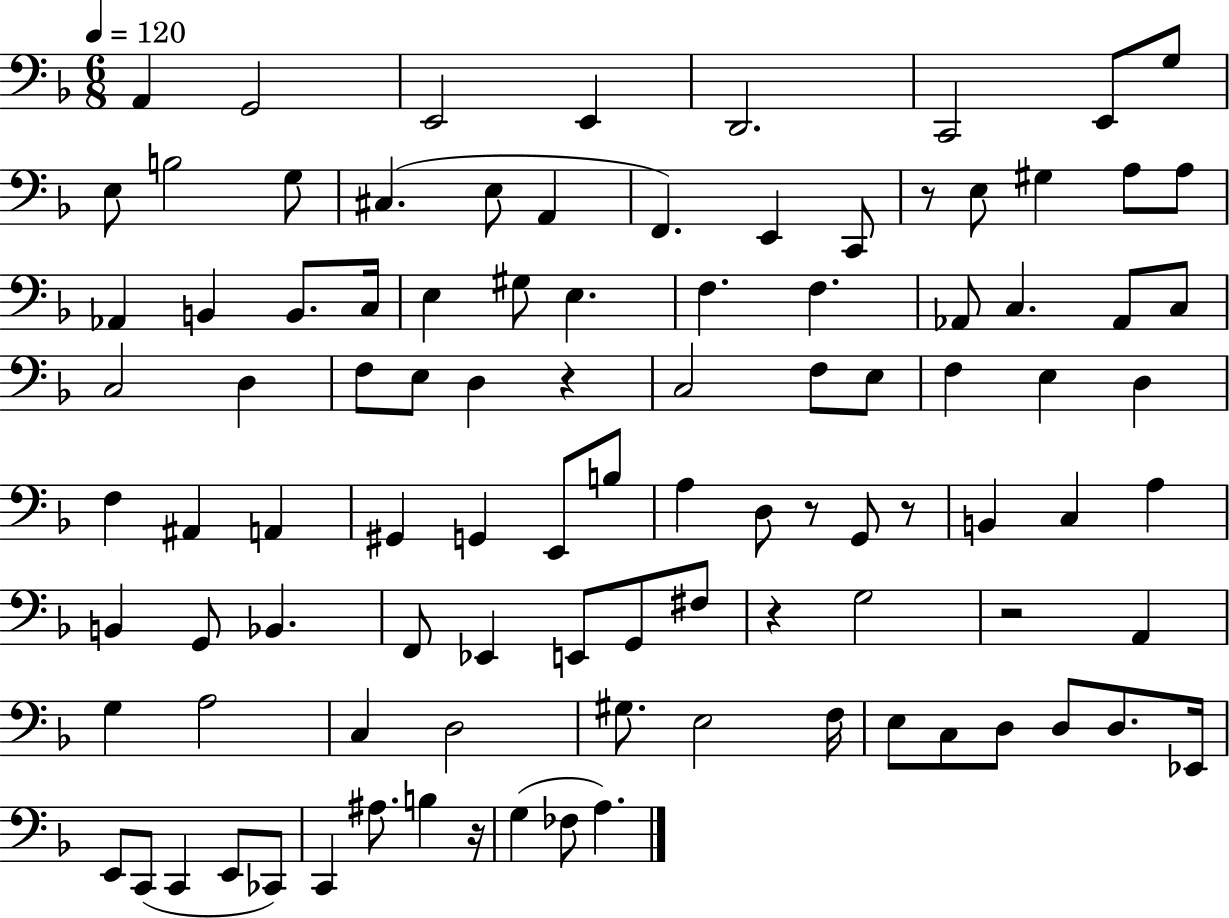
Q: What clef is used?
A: bass